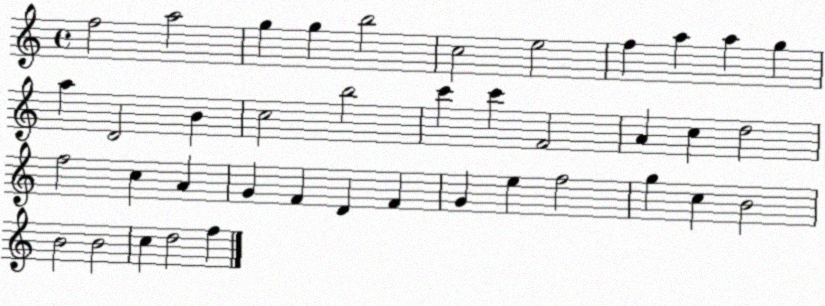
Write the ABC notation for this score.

X:1
T:
M:C
L:1/8
K:C
f4 a4 | g2 g2 b4 | c4 e4 | f2 a2 a2 g2 |
a2 D4 B2 | c4 b4 | c'2 c'2 F4 | A2 c2 d4 |
f4 c2 A2 | G2 F2 D2 F2 | G2 e2 f4 | g2 c2 B4 |
B4 B4 | c2 d4 f2 |]